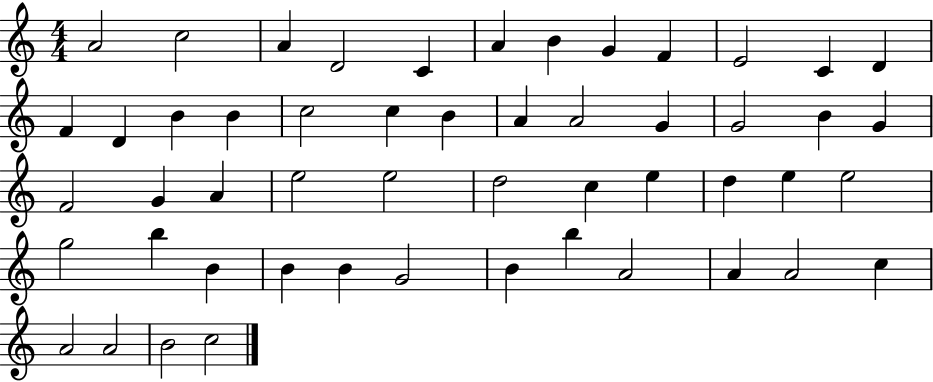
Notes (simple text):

A4/h C5/h A4/q D4/h C4/q A4/q B4/q G4/q F4/q E4/h C4/q D4/q F4/q D4/q B4/q B4/q C5/h C5/q B4/q A4/q A4/h G4/q G4/h B4/q G4/q F4/h G4/q A4/q E5/h E5/h D5/h C5/q E5/q D5/q E5/q E5/h G5/h B5/q B4/q B4/q B4/q G4/h B4/q B5/q A4/h A4/q A4/h C5/q A4/h A4/h B4/h C5/h